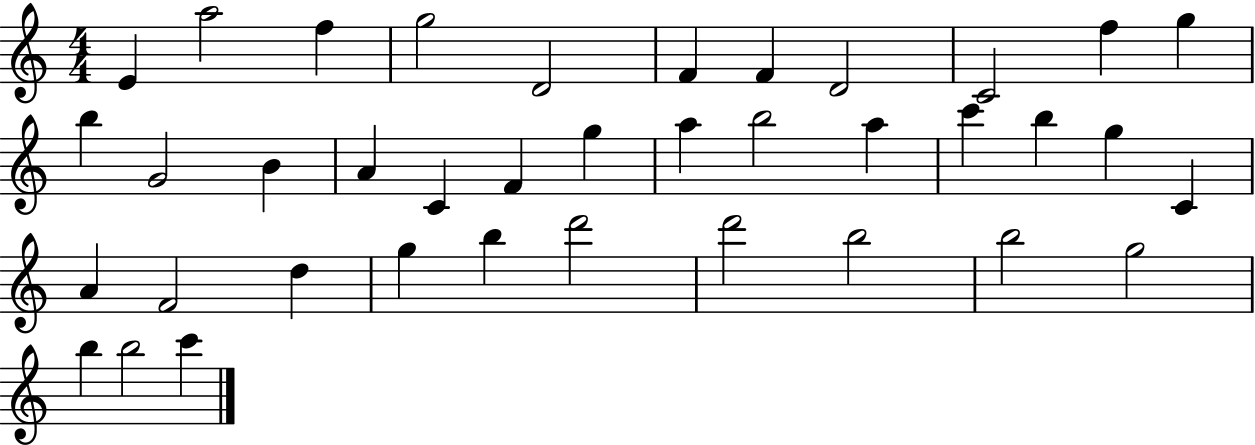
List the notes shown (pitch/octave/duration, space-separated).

E4/q A5/h F5/q G5/h D4/h F4/q F4/q D4/h C4/h F5/q G5/q B5/q G4/h B4/q A4/q C4/q F4/q G5/q A5/q B5/h A5/q C6/q B5/q G5/q C4/q A4/q F4/h D5/q G5/q B5/q D6/h D6/h B5/h B5/h G5/h B5/q B5/h C6/q